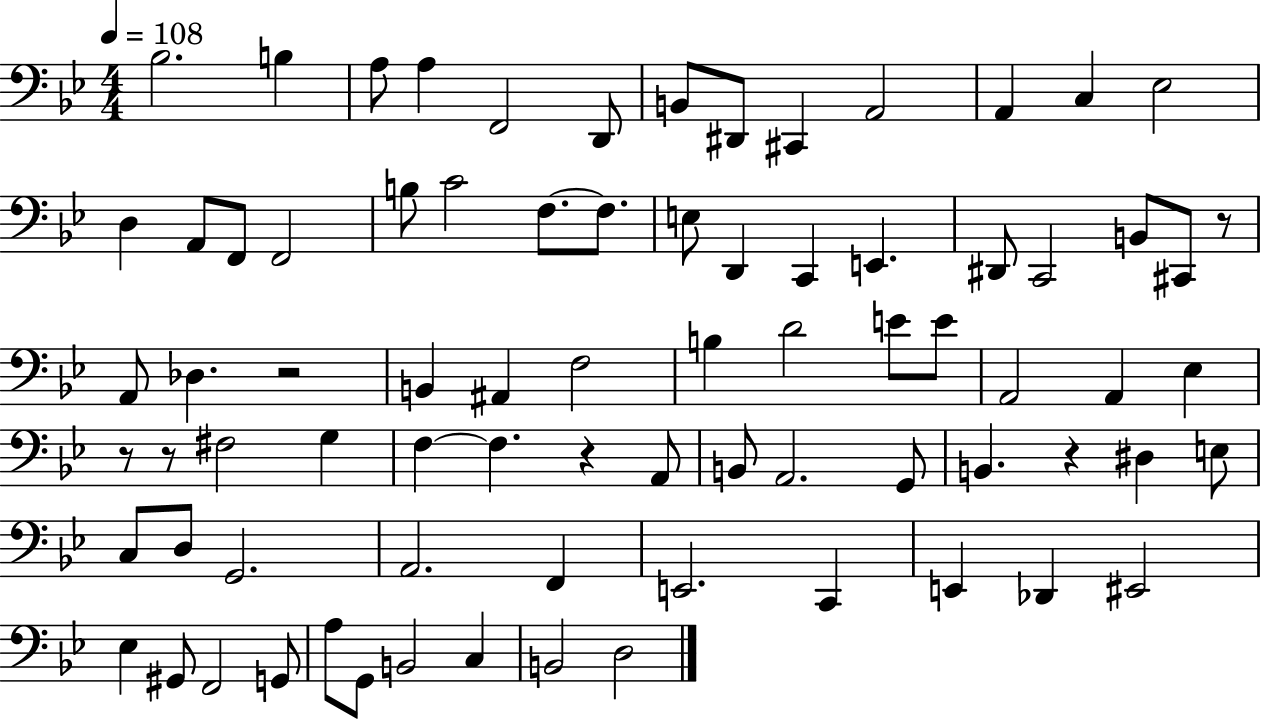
{
  \clef bass
  \numericTimeSignature
  \time 4/4
  \key bes \major
  \tempo 4 = 108
  bes2. b4 | a8 a4 f,2 d,8 | b,8 dis,8 cis,4 a,2 | a,4 c4 ees2 | \break d4 a,8 f,8 f,2 | b8 c'2 f8.~ f8. | e8 d,4 c,4 e,4. | dis,8 c,2 b,8 cis,8 r8 | \break a,8 des4. r2 | b,4 ais,4 f2 | b4 d'2 e'8 e'8 | a,2 a,4 ees4 | \break r8 r8 fis2 g4 | f4~ f4. r4 a,8 | b,8 a,2. g,8 | b,4. r4 dis4 e8 | \break c8 d8 g,2. | a,2. f,4 | e,2. c,4 | e,4 des,4 eis,2 | \break ees4 gis,8 f,2 g,8 | a8 g,8 b,2 c4 | b,2 d2 | \bar "|."
}